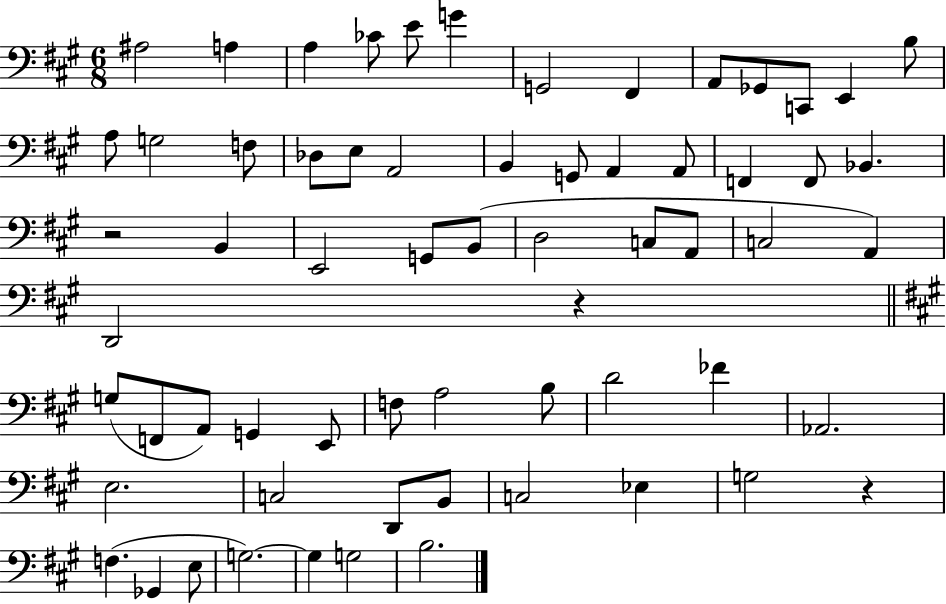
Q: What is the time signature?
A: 6/8